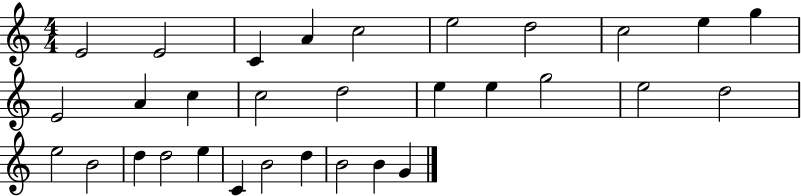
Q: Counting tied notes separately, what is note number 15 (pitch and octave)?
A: D5